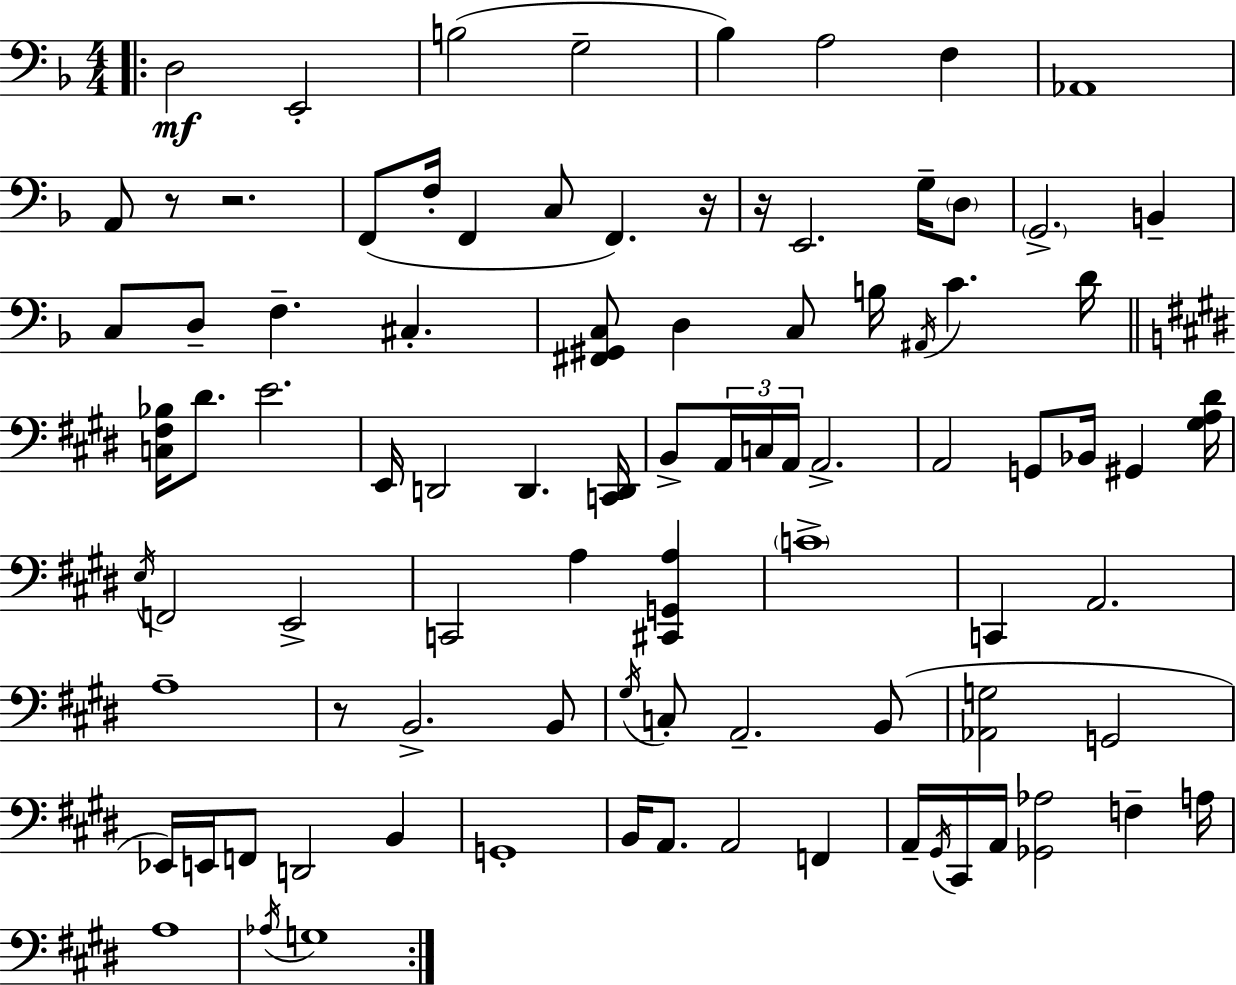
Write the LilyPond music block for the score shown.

{
  \clef bass
  \numericTimeSignature
  \time 4/4
  \key f \major
  \repeat volta 2 { \bar ".|:" d2\mf e,2-. | b2( g2-- | bes4) a2 f4 | aes,1 | \break a,8 r8 r2. | f,8( f16-. f,4 c8 f,4.) r16 | r16 e,2. g16-- \parenthesize d8 | \parenthesize g,2.-> b,4-- | \break c8 d8-- f4.-- cis4.-. | <fis, gis, c>8 d4 c8 b16 \acciaccatura { ais,16 } c'4. d'16 | \bar "||" \break \key e \major <c fis bes>16 dis'8. e'2. | e,16 d,2 d,4. <c, d,>16 | b,8-> \tuplet 3/2 { a,16 c16 a,16 } a,2.-> | a,2 g,8 bes,16 gis,4 <gis a dis'>16 | \break \acciaccatura { e16 } f,2 e,2-> | c,2 a4 <cis, g, a>4 | \parenthesize c'1-> | c,4 a,2. | \break a1-- | r8 b,2.-> b,8 | \acciaccatura { gis16 } c8-. a,2.-- b,8( | <aes, g>2 g,2 | \break ees,16) e,16 f,8 d,2 b,4 | g,1-. | b,16 a,8. a,2 f,4 | a,16-- \acciaccatura { gis,16 } cis,16 a,16 <ges, aes>2 f4-- a16 | \break a1 | \acciaccatura { aes16 } g1 | }
}